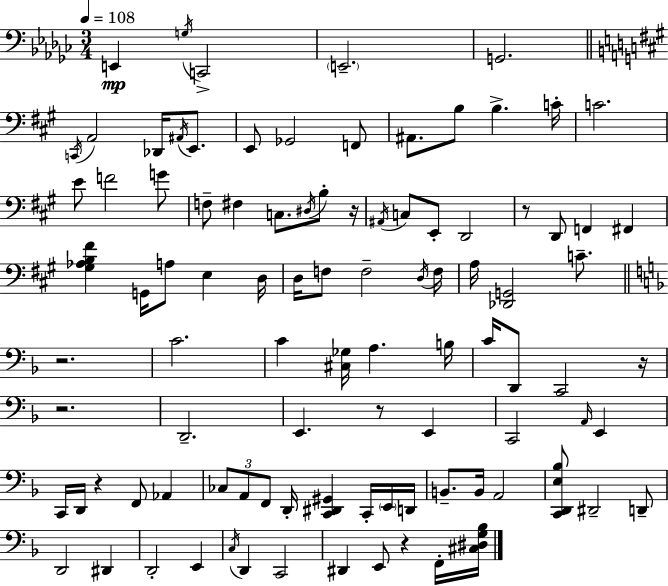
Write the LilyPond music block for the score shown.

{
  \clef bass
  \numericTimeSignature
  \time 3/4
  \key ees \minor
  \tempo 4 = 108
  e,4\mp \acciaccatura { g16 } c,2-> | \parenthesize e,2.-- | g,2. | \bar "||" \break \key a \major \acciaccatura { c,16 } a,2 des,16 \acciaccatura { ais,16 } e,8. | e,8 ges,2 f,8 | ais,8. b8 b4.-> c'16-. | c'2. | \break e'8 f'2 g'8 | f8-- fis4 c8. \acciaccatura { dis16 } b8-. r16 | \acciaccatura { ais,16 } c8 e,8-. d,2 | r8 d,8 f,4 fis,4 | \break <gis aes b fis'>4 g,16 a8 e4 d16 | d16 f8 f2-- \acciaccatura { d16 } f16 | a16 <des, g,>2 c'8.-- | \bar "||" \break \key d \minor r2. | c'2. | c'4 <cis ges>16 a4. b16 | c'16 d,8 c,2 r16 | \break r2. | d,2.-- | e,4. r8 e,4 | c,2 \grace { a,16 } e,4 | \break c,16 d,16 r4 f,8 aes,4 | \tuplet 3/2 { ces8 a,8 f,8 } d,16-. <c, dis, gis,>4 c,16-. \parenthesize e,16 d,16 | b,8.-- b,16 a,2 | <c, d, e bes>8 dis,2-- d,8-- | \break d,2 dis,4 | d,2-. e,4 | \acciaccatura { c16 } d,4 c,2 | dis,4 e,8 r4 f,16-. <cis dis g bes>16 | \break \bar "|."
}